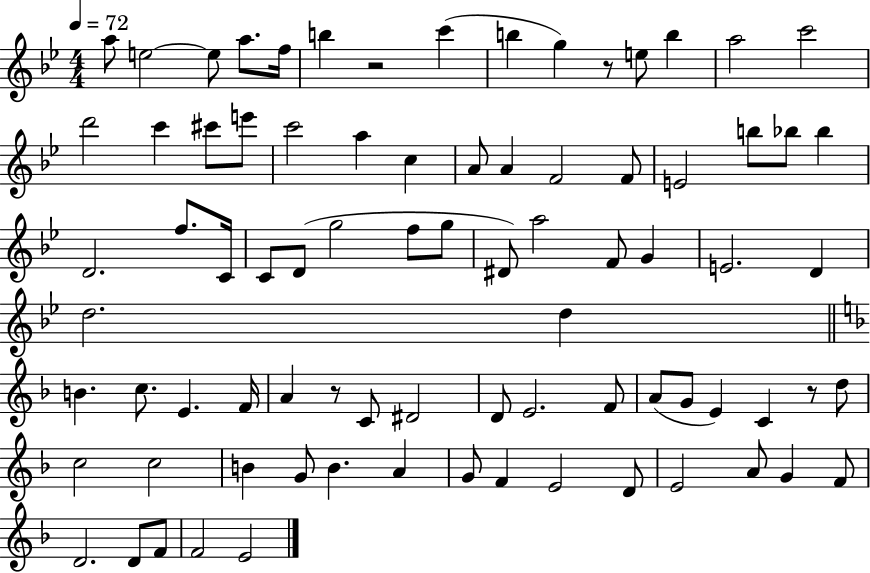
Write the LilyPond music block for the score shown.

{
  \clef treble
  \numericTimeSignature
  \time 4/4
  \key bes \major
  \tempo 4 = 72
  a''8 e''2~ e''8 a''8. f''16 | b''4 r2 c'''4( | b''4 g''4) r8 e''8 b''4 | a''2 c'''2 | \break d'''2 c'''4 cis'''8 e'''8 | c'''2 a''4 c''4 | a'8 a'4 f'2 f'8 | e'2 b''8 bes''8 bes''4 | \break d'2. f''8. c'16 | c'8 d'8( g''2 f''8 g''8 | dis'8) a''2 f'8 g'4 | e'2. d'4 | \break d''2. d''4 | \bar "||" \break \key f \major b'4. c''8. e'4. f'16 | a'4 r8 c'8 dis'2 | d'8 e'2. f'8 | a'8( g'8 e'4) c'4 r8 d''8 | \break c''2 c''2 | b'4 g'8 b'4. a'4 | g'8 f'4 e'2 d'8 | e'2 a'8 g'4 f'8 | \break d'2. d'8 f'8 | f'2 e'2 | \bar "|."
}